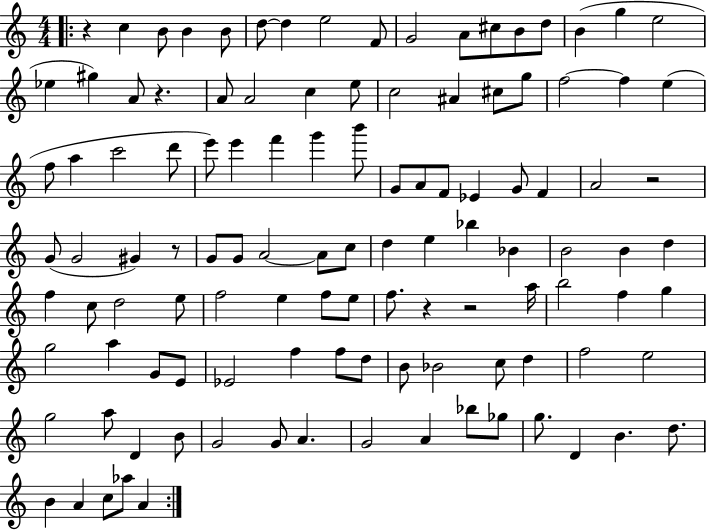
{
  \clef treble
  \numericTimeSignature
  \time 4/4
  \key c \major
  \repeat volta 2 { \bar ".|:" r4 c''4 b'8 b'4 b'8 | d''8~ d''4 e''2 f'8 | g'2 a'8 cis''8 b'8 d''8 | b'4( g''4 e''2 | \break ees''4 gis''4) a'8 r4. | a'8 a'2 c''4 e''8 | c''2 ais'4 cis''8 g''8 | f''2~ f''4 e''4( | \break f''8 a''4 c'''2 d'''8 | e'''8) e'''4 f'''4 g'''4 b'''8 | g'8 a'8 f'8 ees'4 g'8 f'4 | a'2 r2 | \break g'8( g'2 gis'4) r8 | g'8 g'8 a'2~ a'8 c''8 | d''4 e''4 bes''4 bes'4 | b'2 b'4 d''4 | \break f''4 c''8 d''2 e''8 | f''2 e''4 f''8 e''8 | f''8. r4 r2 a''16 | b''2 f''4 g''4 | \break g''2 a''4 g'8 e'8 | ees'2 f''4 f''8 d''8 | b'8 bes'2 c''8 d''4 | f''2 e''2 | \break g''2 a''8 d'4 b'8 | g'2 g'8 a'4. | g'2 a'4 bes''8 ges''8 | g''8. d'4 b'4. d''8. | \break b'4 a'4 c''8 aes''8 a'4 | }
}